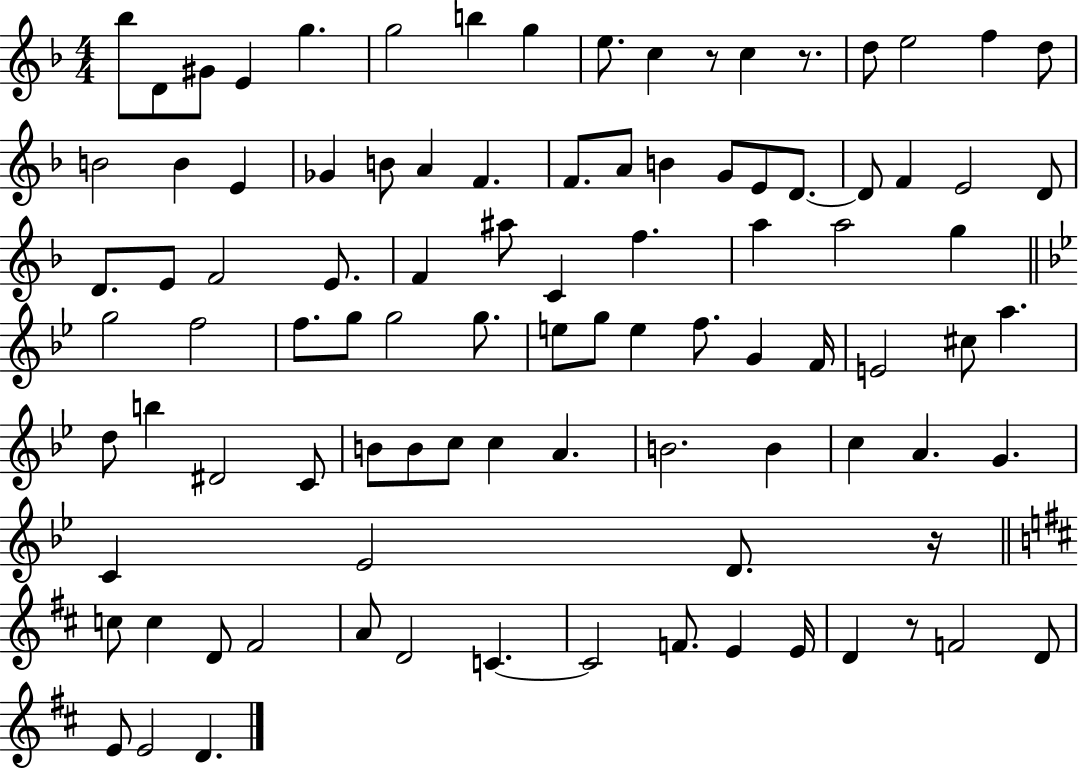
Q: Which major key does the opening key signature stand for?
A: F major